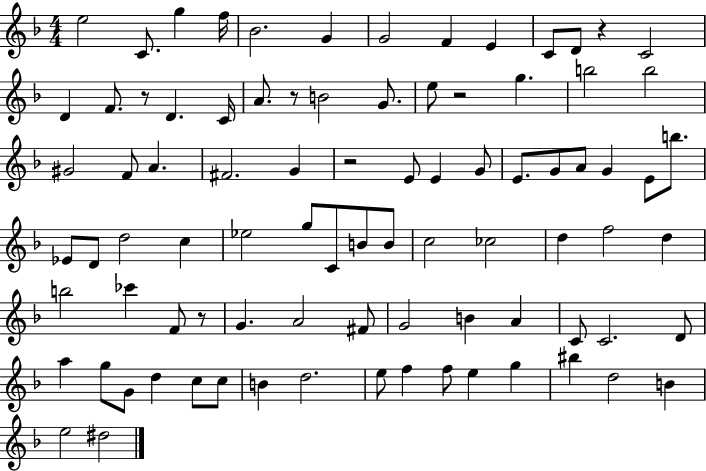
E5/h C4/e. G5/q F5/s Bb4/h. G4/q G4/h F4/q E4/q C4/e D4/e R/q C4/h D4/q F4/e. R/e D4/q. C4/s A4/e. R/e B4/h G4/e. E5/e R/h G5/q. B5/h B5/h G#4/h F4/e A4/q. F#4/h. G4/q R/h E4/e E4/q G4/e E4/e. G4/e A4/e G4/q E4/e B5/e. Eb4/e D4/e D5/h C5/q Eb5/h G5/e C4/e B4/e B4/e C5/h Cb5/h D5/q F5/h D5/q B5/h Cb6/q F4/e R/e G4/q. A4/h F#4/e G4/h B4/q A4/q C4/e C4/h. D4/e A5/q G5/e G4/e D5/q C5/e C5/e B4/q D5/h. E5/e F5/q F5/e E5/q G5/q B#5/q D5/h B4/q E5/h D#5/h